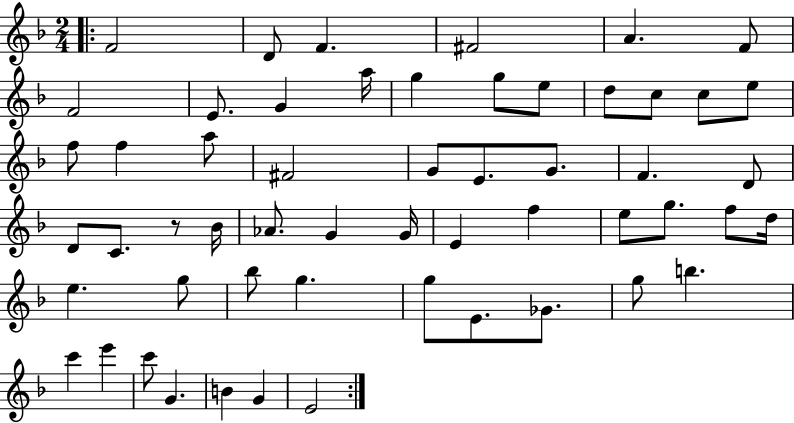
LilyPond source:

{
  \clef treble
  \numericTimeSignature
  \time 2/4
  \key f \major
  \repeat volta 2 { \bar ".|:" f'2 | d'8 f'4. | fis'2 | a'4. f'8 | \break f'2 | e'8. g'4 a''16 | g''4 g''8 e''8 | d''8 c''8 c''8 e''8 | \break f''8 f''4 a''8 | fis'2 | g'8 e'8. g'8. | f'4. d'8 | \break d'8 c'8. r8 bes'16 | aes'8. g'4 g'16 | e'4 f''4 | e''8 g''8. f''8 d''16 | \break e''4. g''8 | bes''8 g''4. | g''8 e'8. ges'8. | g''8 b''4. | \break c'''4 e'''4 | c'''8 g'4. | b'4 g'4 | e'2 | \break }
}